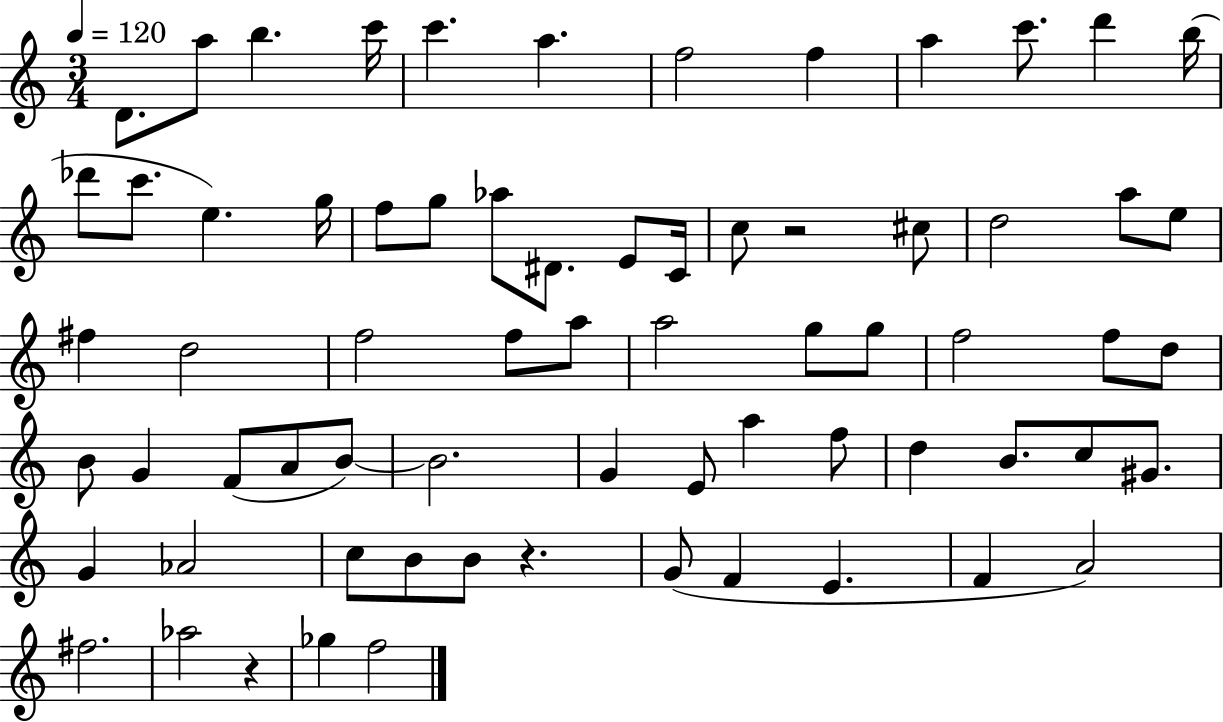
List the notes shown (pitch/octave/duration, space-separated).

D4/e. A5/e B5/q. C6/s C6/q. A5/q. F5/h F5/q A5/q C6/e. D6/q B5/s Db6/e C6/e. E5/q. G5/s F5/e G5/e Ab5/e D#4/e. E4/e C4/s C5/e R/h C#5/e D5/h A5/e E5/e F#5/q D5/h F5/h F5/e A5/e A5/h G5/e G5/e F5/h F5/e D5/e B4/e G4/q F4/e A4/e B4/e B4/h. G4/q E4/e A5/q F5/e D5/q B4/e. C5/e G#4/e. G4/q Ab4/h C5/e B4/e B4/e R/q. G4/e F4/q E4/q. F4/q A4/h F#5/h. Ab5/h R/q Gb5/q F5/h